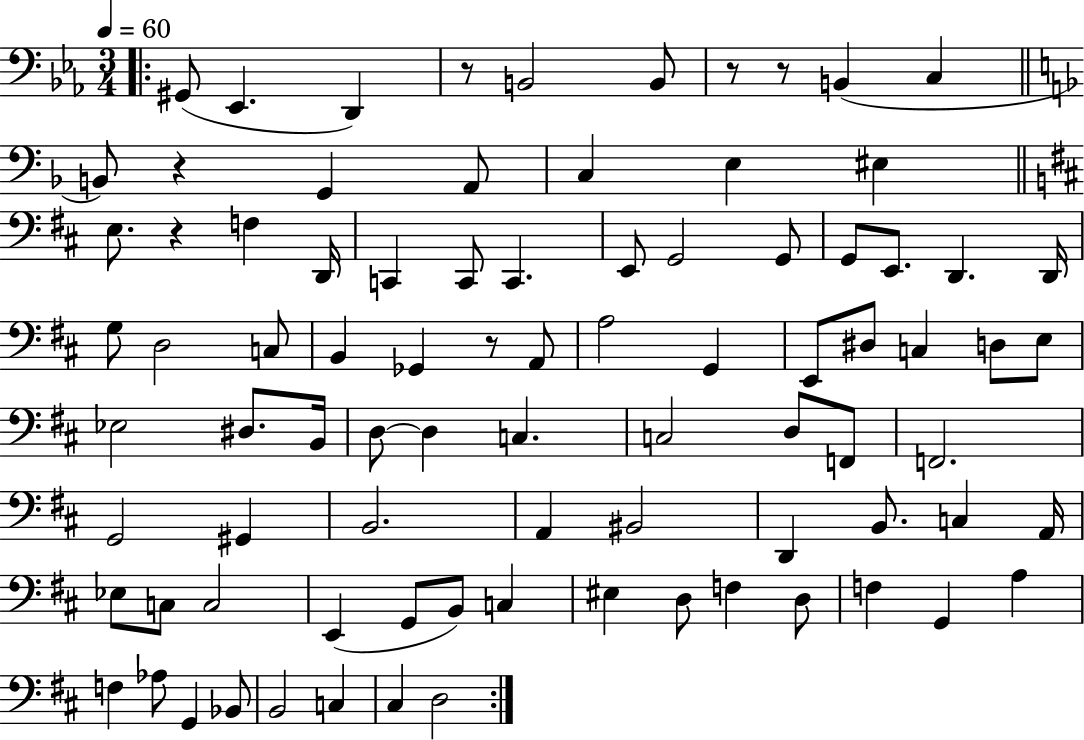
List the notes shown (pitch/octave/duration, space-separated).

G#2/e Eb2/q. D2/q R/e B2/h B2/e R/e R/e B2/q C3/q B2/e R/q G2/q A2/e C3/q E3/q E#3/q E3/e. R/q F3/q D2/s C2/q C2/e C2/q. E2/e G2/h G2/e G2/e E2/e. D2/q. D2/s G3/e D3/h C3/e B2/q Gb2/q R/e A2/e A3/h G2/q E2/e D#3/e C3/q D3/e E3/e Eb3/h D#3/e. B2/s D3/e D3/q C3/q. C3/h D3/e F2/e F2/h. G2/h G#2/q B2/h. A2/q B#2/h D2/q B2/e. C3/q A2/s Eb3/e C3/e C3/h E2/q G2/e B2/e C3/q E#3/q D3/e F3/q D3/e F3/q G2/q A3/q F3/q Ab3/e G2/q Bb2/e B2/h C3/q C#3/q D3/h